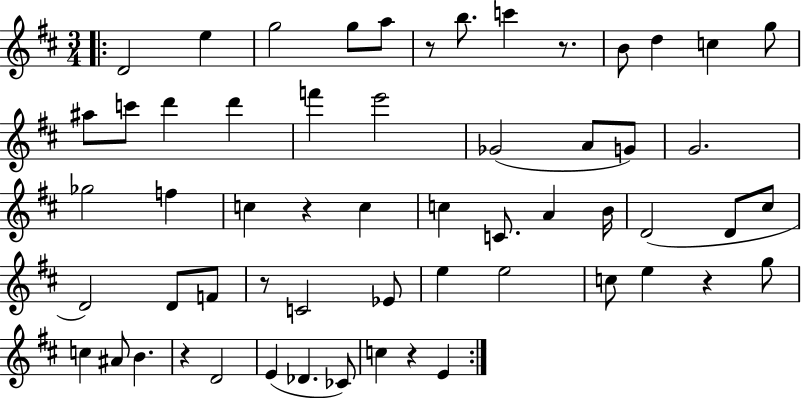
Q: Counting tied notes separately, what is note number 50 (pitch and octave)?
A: C5